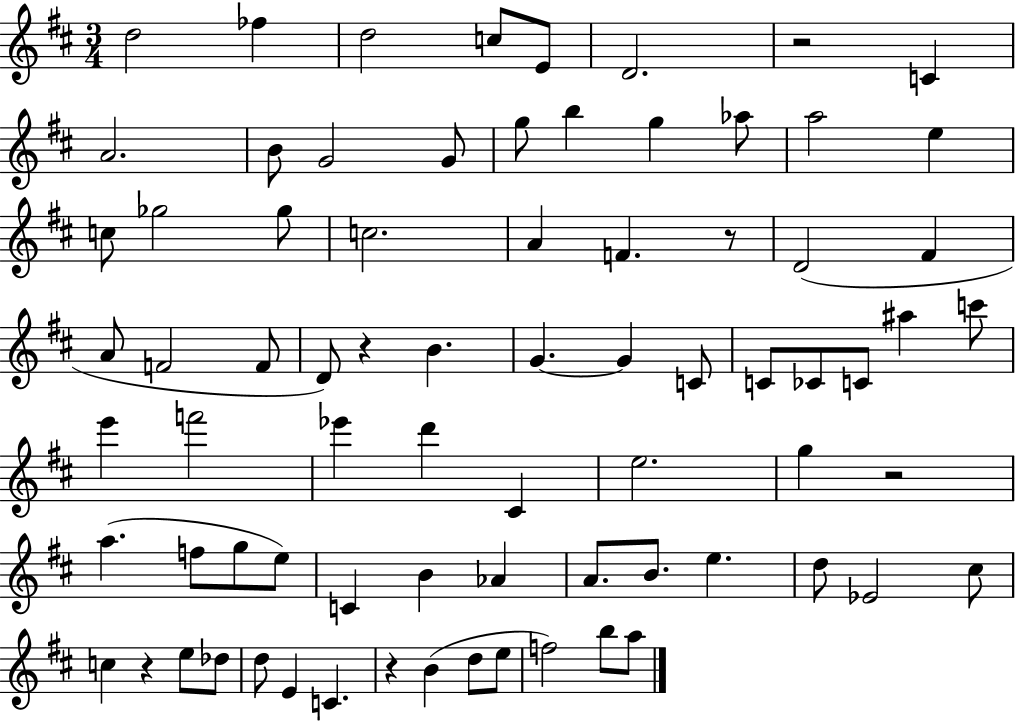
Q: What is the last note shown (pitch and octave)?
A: A5